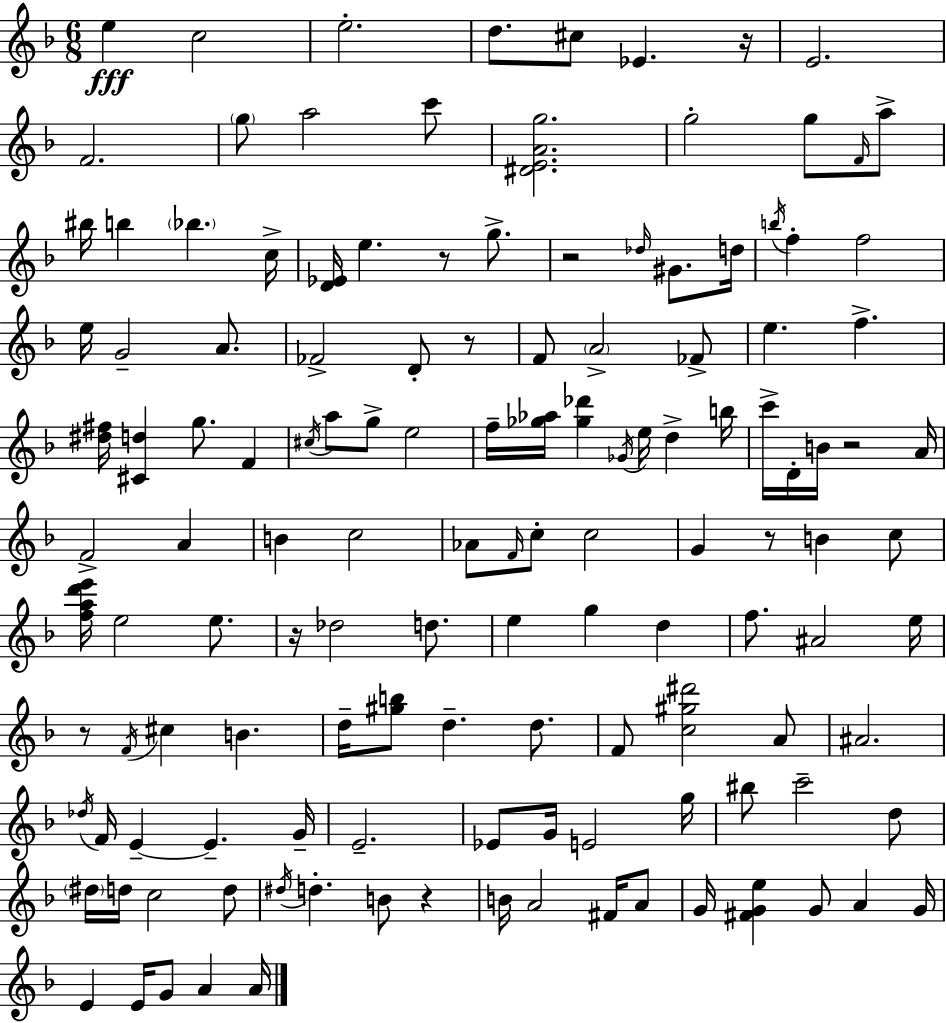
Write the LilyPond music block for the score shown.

{
  \clef treble
  \numericTimeSignature
  \time 6/8
  \key f \major
  e''4\fff c''2 | e''2.-. | d''8. cis''8 ees'4. r16 | e'2. | \break f'2. | \parenthesize g''8 a''2 c'''8 | <dis' e' a' g''>2. | g''2-. g''8 \grace { f'16 } a''8-> | \break bis''16 b''4 \parenthesize bes''4. c''16-> | <d' ees'>16 e''4. r8 g''8.-> | r2 \grace { des''16 } gis'8. d''16 | \acciaccatura { b''16 } f''4-. f''2 | \break e''16 g'2-- a'8. | fes'2-> d'8-. r8 | f'8 \parenthesize a'2-> fes'8-> | e''4. f''4.-> | \break <dis'' fis''>16 <cis' d''>4 g''8. f'4 | \acciaccatura { cis''16 } a''8 g''8-> e''2 | f''16-- <ges'' aes''>16 <ges'' des'''>4 \acciaccatura { ges'16 } e''16 d''4-> b''16 | c'''16-> d'16-. b'16 r2 a'16 | \break f'2-> a'4 | b'4 c''2 | aes'8 \grace { f'16 } c''8-. c''2 | g'4 r8 b'4 c''8 | \break <f'' a'' d''' e'''>16 e''2 e''8. | r16 des''2 d''8. | e''4 g''4 d''4 | f''8. ais'2 e''16 | \break r8 \acciaccatura { f'16 } cis''4 b'4. | d''16-- <gis'' b''>8 d''4.-- d''8. | f'8 <c'' gis'' dis'''>2 a'8 | ais'2. | \break \acciaccatura { des''16 } f'16 e'4--~ e'4.-- g'16-- | e'2.-- | ees'8 g'16 e'2 g''16 | bis''8 c'''2-- d''8 | \break \parenthesize dis''16 d''16 c''2 d''8 | \acciaccatura { dis''16 } d''4.-. b'8 r4 | b'16 a'2 fis'16 a'8 | g'16 <fis' g' e''>4 g'8 a'4 g'16 | \break e'4 e'16 g'8 a'4 a'16 | \bar "|."
}